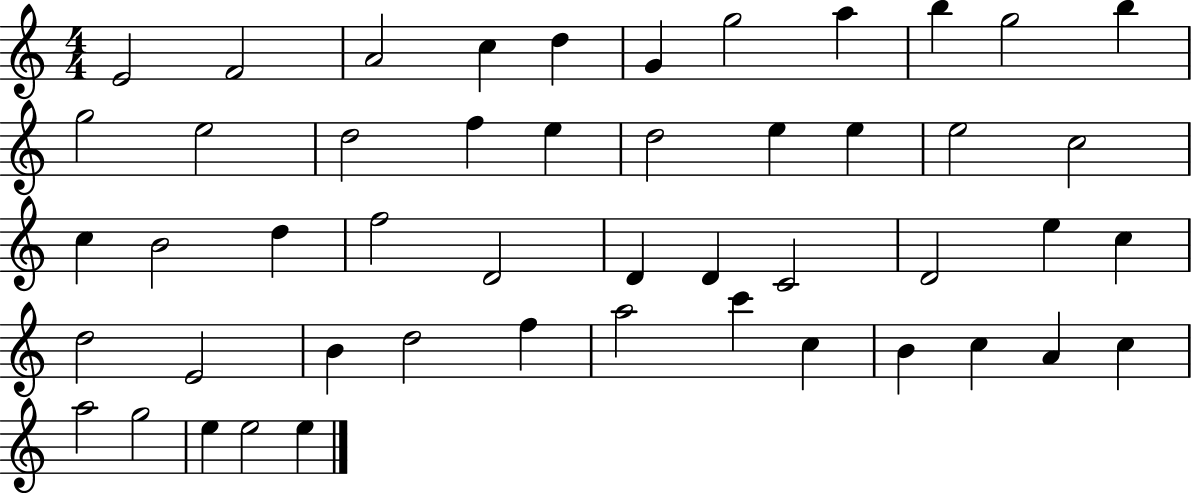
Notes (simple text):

E4/h F4/h A4/h C5/q D5/q G4/q G5/h A5/q B5/q G5/h B5/q G5/h E5/h D5/h F5/q E5/q D5/h E5/q E5/q E5/h C5/h C5/q B4/h D5/q F5/h D4/h D4/q D4/q C4/h D4/h E5/q C5/q D5/h E4/h B4/q D5/h F5/q A5/h C6/q C5/q B4/q C5/q A4/q C5/q A5/h G5/h E5/q E5/h E5/q